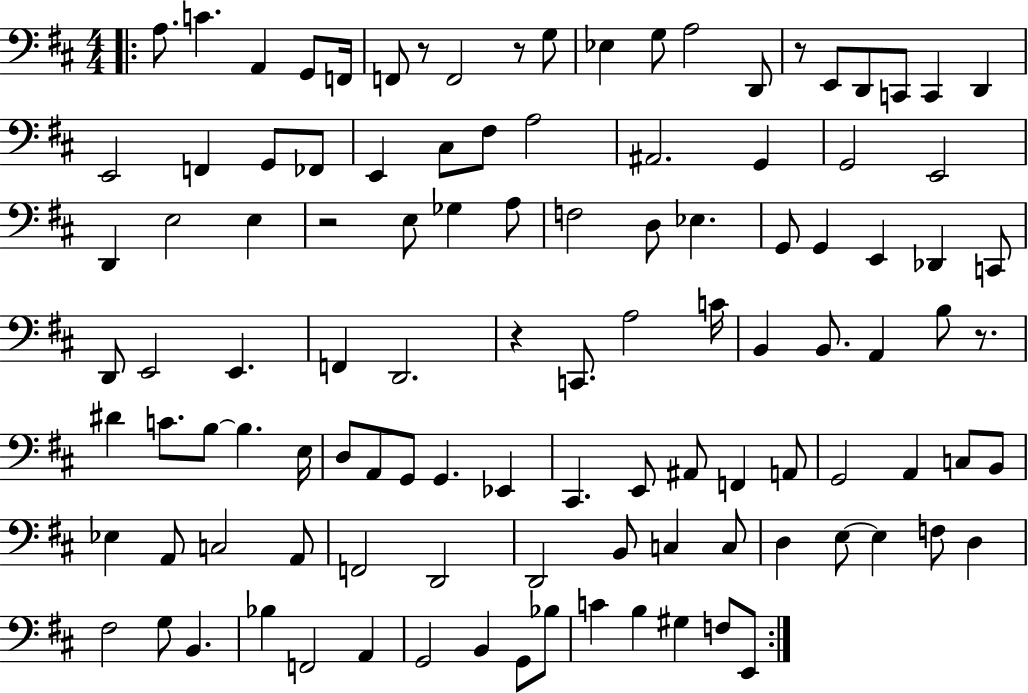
A3/e. C4/q. A2/q G2/e F2/s F2/e R/e F2/h R/e G3/e Eb3/q G3/e A3/h D2/e R/e E2/e D2/e C2/e C2/q D2/q E2/h F2/q G2/e Fb2/e E2/q C#3/e F#3/e A3/h A#2/h. G2/q G2/h E2/h D2/q E3/h E3/q R/h E3/e Gb3/q A3/e F3/h D3/e Eb3/q. G2/e G2/q E2/q Db2/q C2/e D2/e E2/h E2/q. F2/q D2/h. R/q C2/e. A3/h C4/s B2/q B2/e. A2/q B3/e R/e. D#4/q C4/e. B3/e B3/q. E3/s D3/e A2/e G2/e G2/q. Eb2/q C#2/q. E2/e A#2/e F2/q A2/e G2/h A2/q C3/e B2/e Eb3/q A2/e C3/h A2/e F2/h D2/h D2/h B2/e C3/q C3/e D3/q E3/e E3/q F3/e D3/q F#3/h G3/e B2/q. Bb3/q F2/h A2/q G2/h B2/q G2/e Bb3/e C4/q B3/q G#3/q F3/e E2/e